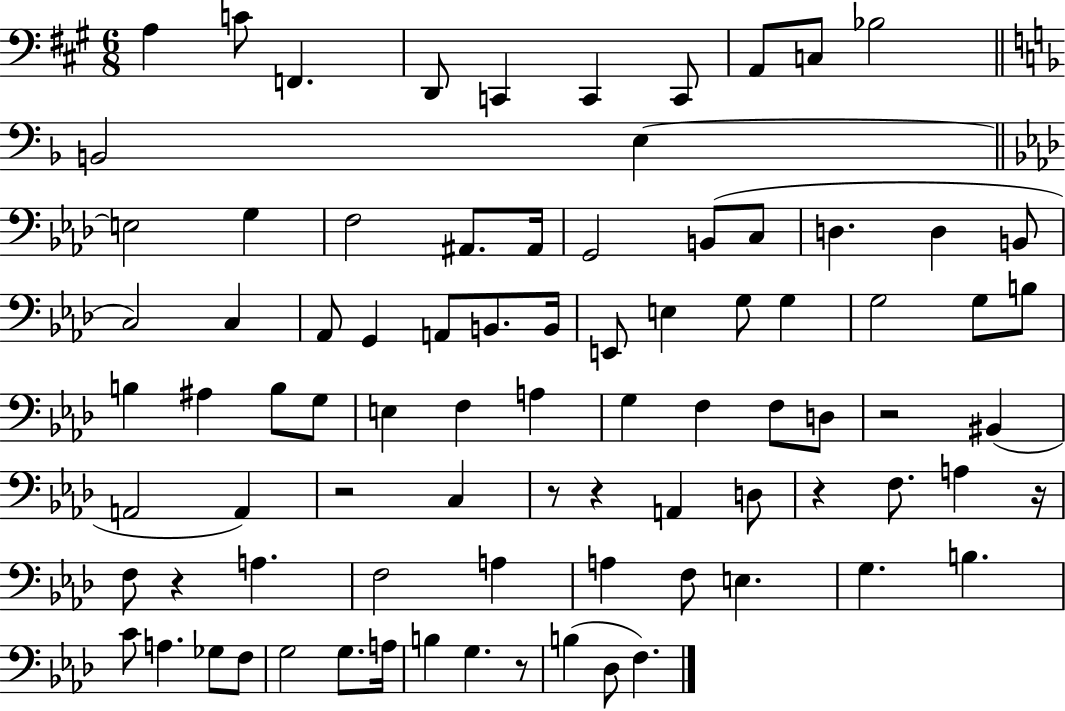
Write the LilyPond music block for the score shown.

{
  \clef bass
  \numericTimeSignature
  \time 6/8
  \key a \major
  a4 c'8 f,4. | d,8 c,4 c,4 c,8 | a,8 c8 bes2 | \bar "||" \break \key f \major b,2 e4~ | \bar "||" \break \key aes \major e2 g4 | f2 ais,8. ais,16 | g,2 b,8( c8 | d4. d4 b,8 | \break c2) c4 | aes,8 g,4 a,8 b,8. b,16 | e,8 e4 g8 g4 | g2 g8 b8 | \break b4 ais4 b8 g8 | e4 f4 a4 | g4 f4 f8 d8 | r2 bis,4( | \break a,2 a,4) | r2 c4 | r8 r4 a,4 d8 | r4 f8. a4 r16 | \break f8 r4 a4. | f2 a4 | a4 f8 e4. | g4. b4. | \break c'8 a4. ges8 f8 | g2 g8. a16 | b4 g4. r8 | b4( des8 f4.) | \break \bar "|."
}